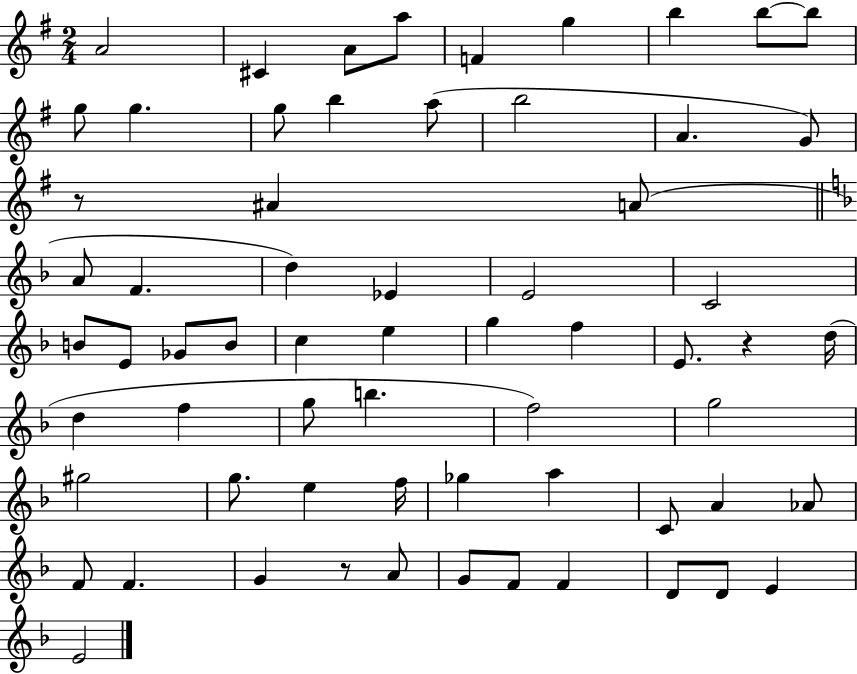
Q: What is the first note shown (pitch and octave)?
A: A4